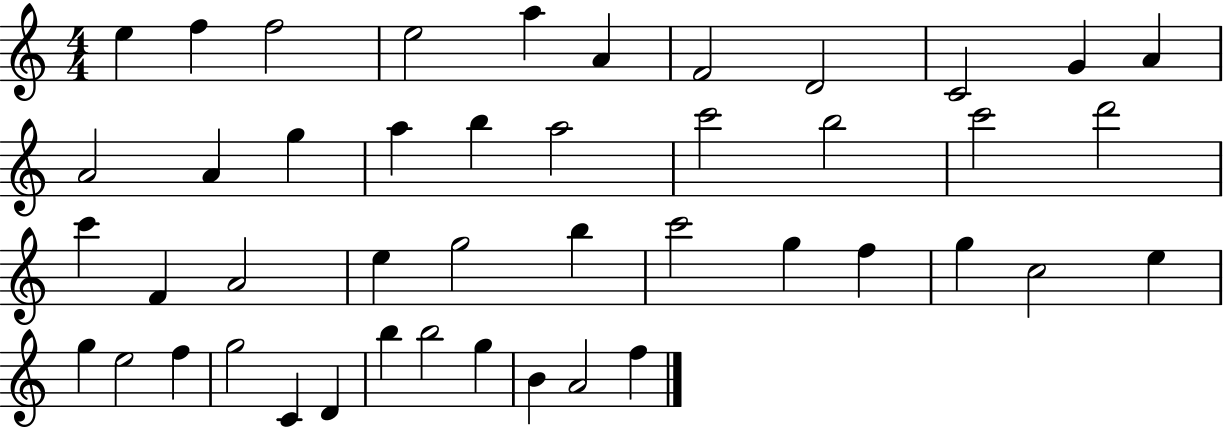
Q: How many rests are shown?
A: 0